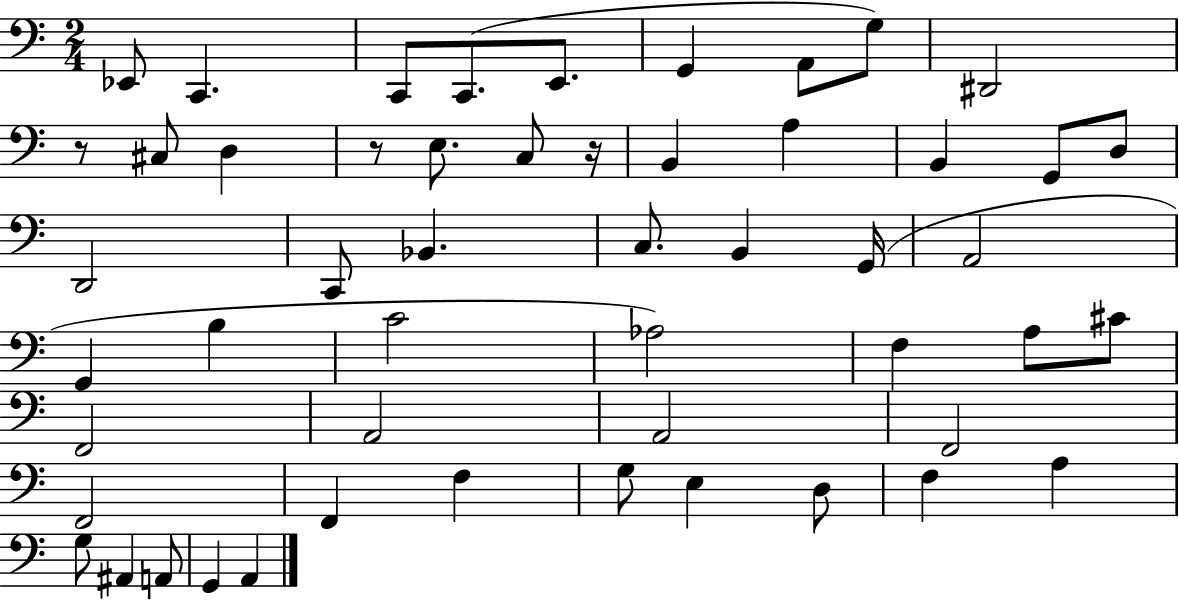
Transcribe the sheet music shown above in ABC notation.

X:1
T:
M:2/4
L:1/8
K:C clef=bass
_E,, C,,3 | C,, (C,,3/2 E,,3/2 | G,,2 A,, G,) | ^D,,4 |
z ^C, D,2 | z E,3/2 C, z/2 | B,,2 A,2 | B,,2 G,, D, |
D,,4 | C,, _B,,3 | C,3/2 B,,2 (G,,/2 | A,,4 |
G,,2 B,2 | C4 | _A,4) | F,2 A, ^C |
F,,4 | A,,4 | A,,4 | F,,4 |
F,,4 | F,,2 F,2 | G, E,2 D, | F,2 A,2 |
G, ^A,,2 =A,, | G,,2 A,,2 |]